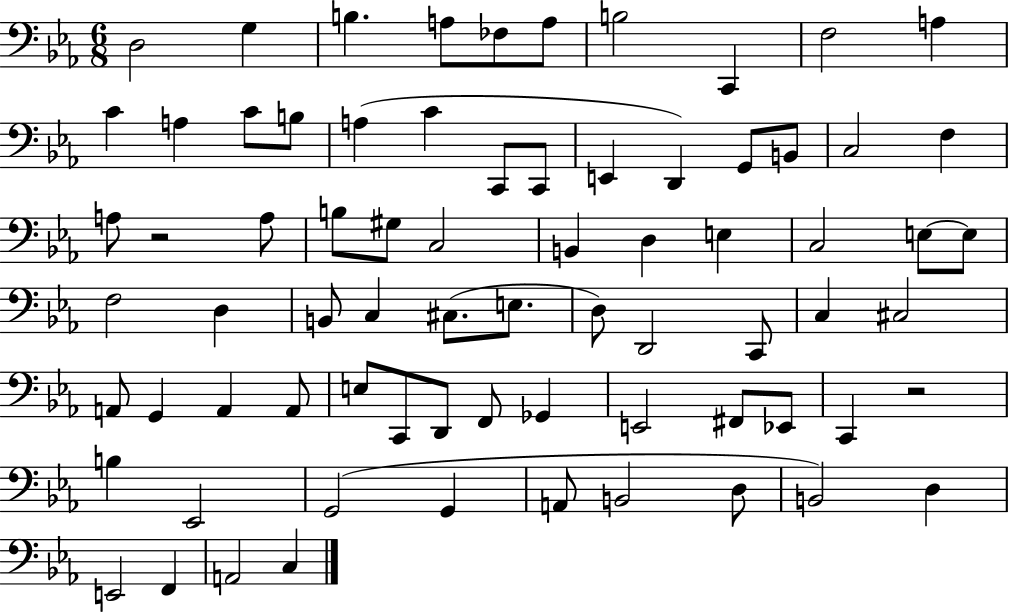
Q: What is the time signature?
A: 6/8